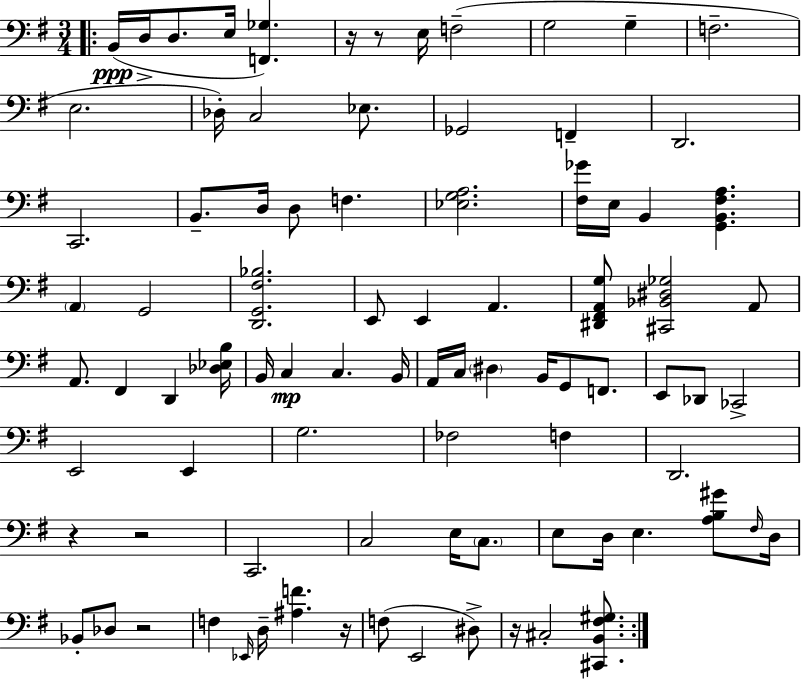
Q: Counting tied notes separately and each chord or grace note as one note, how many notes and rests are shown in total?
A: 87